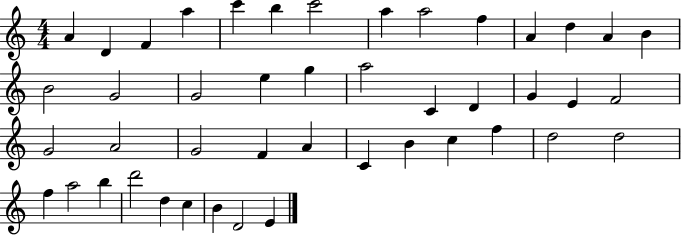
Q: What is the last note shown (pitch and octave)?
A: E4